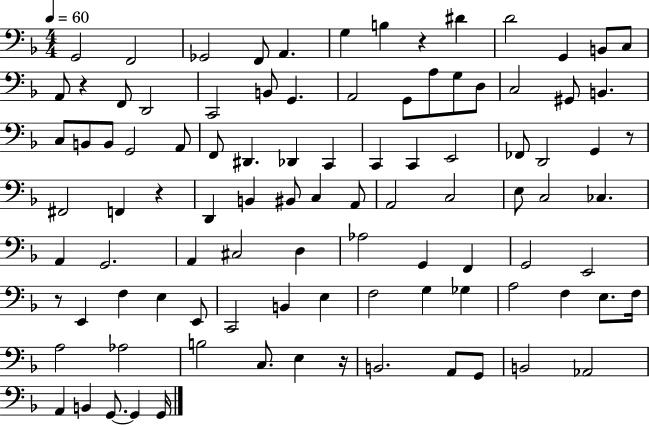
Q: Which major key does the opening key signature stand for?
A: F major